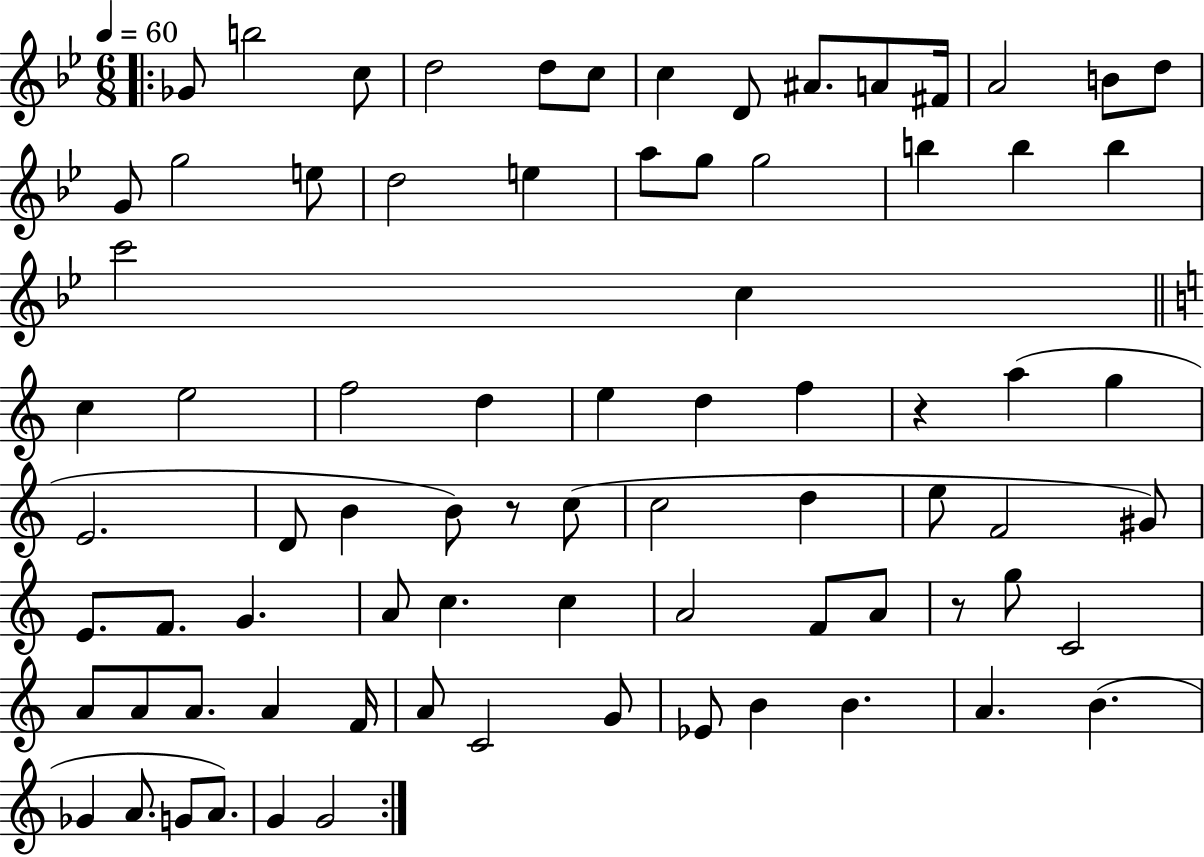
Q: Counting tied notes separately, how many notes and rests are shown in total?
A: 79